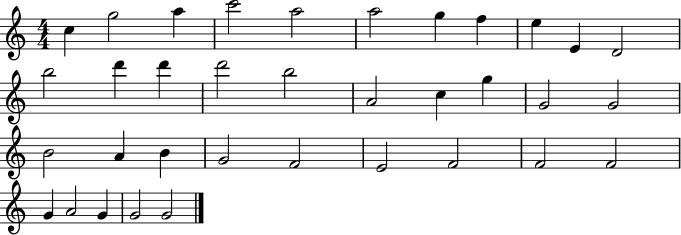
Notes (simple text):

C5/q G5/h A5/q C6/h A5/h A5/h G5/q F5/q E5/q E4/q D4/h B5/h D6/q D6/q D6/h B5/h A4/h C5/q G5/q G4/h G4/h B4/h A4/q B4/q G4/h F4/h E4/h F4/h F4/h F4/h G4/q A4/h G4/q G4/h G4/h